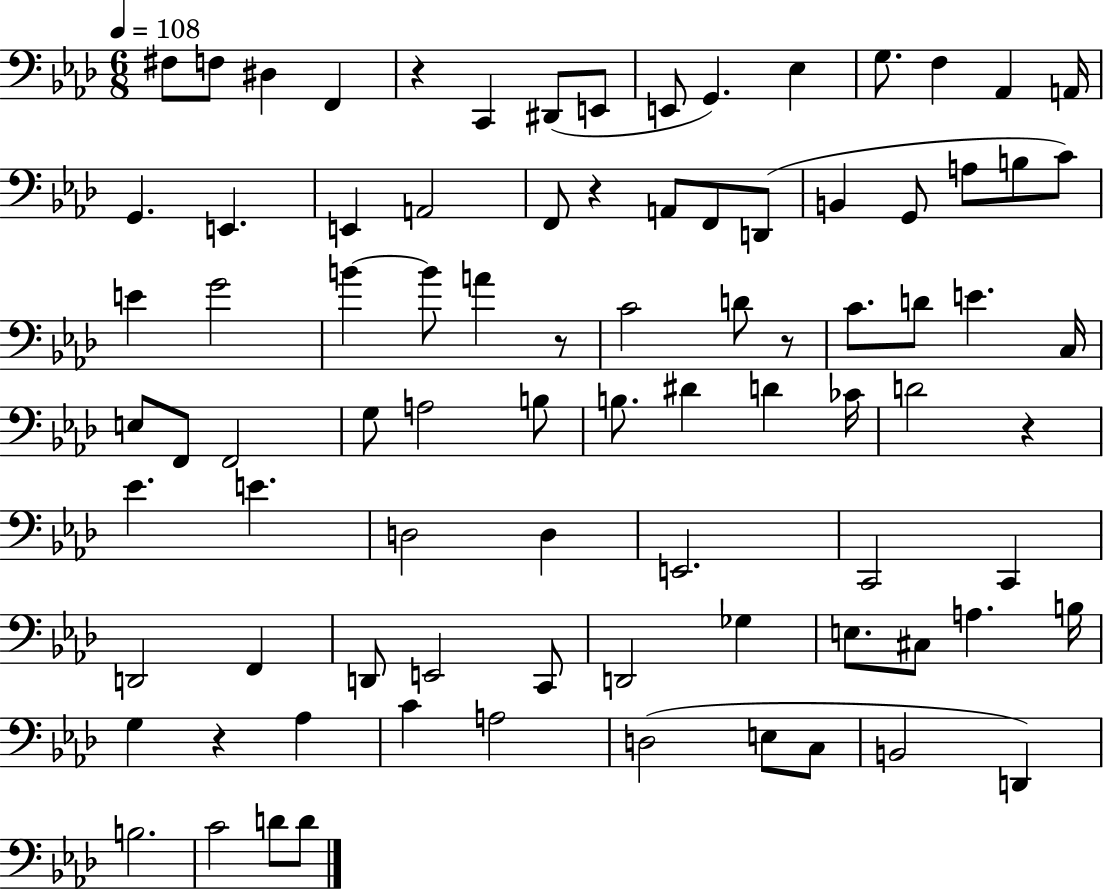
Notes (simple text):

F#3/e F3/e D#3/q F2/q R/q C2/q D#2/e E2/e E2/e G2/q. Eb3/q G3/e. F3/q Ab2/q A2/s G2/q. E2/q. E2/q A2/h F2/e R/q A2/e F2/e D2/e B2/q G2/e A3/e B3/e C4/e E4/q G4/h B4/q B4/e A4/q R/e C4/h D4/e R/e C4/e. D4/e E4/q. C3/s E3/e F2/e F2/h G3/e A3/h B3/e B3/e. D#4/q D4/q Cb4/s D4/h R/q Eb4/q. E4/q. D3/h D3/q E2/h. C2/h C2/q D2/h F2/q D2/e E2/h C2/e D2/h Gb3/q E3/e. C#3/e A3/q. B3/s G3/q R/q Ab3/q C4/q A3/h D3/h E3/e C3/e B2/h D2/q B3/h. C4/h D4/e D4/e